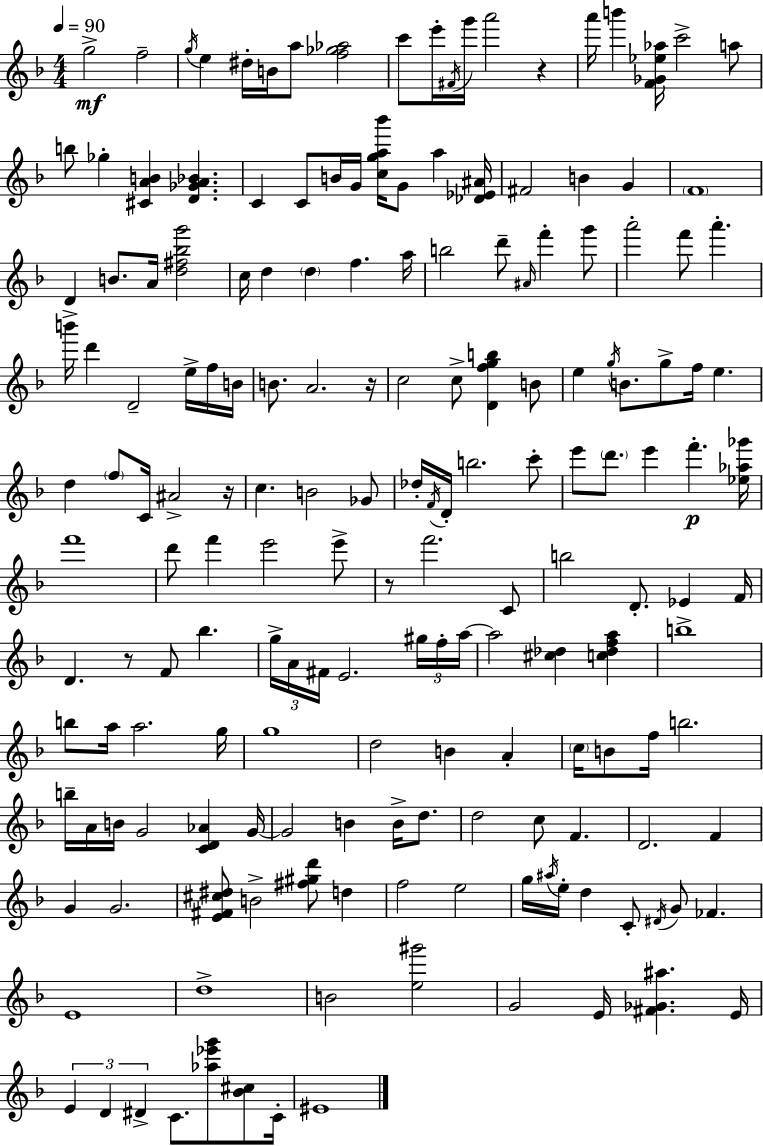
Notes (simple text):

G5/h F5/h {G5/s} E5/q D#5/s B4/s A5/e [F5,Gb5,Ab5]/h C6/e E6/s {F#4/s} G6/s A6/h R/q A6/s B6/q [F4,Gb4,Eb5,Ab5]/s C6/h A5/e B5/e Gb5/q [C#4,A4,B4]/q [D4,Gb4,A4,Bb4]/q. C4/q C4/e B4/s G4/s [C5,G5,A5,Bb6]/s G4/e A5/q [Db4,Eb4,A#4]/s F#4/h B4/q G4/q F4/w D4/q B4/e. A4/s [D5,F#5,Bb5,G6]/h C5/s D5/q D5/q F5/q. A5/s B5/h D6/e {A#4/s} F6/q G6/e A6/h F6/e A6/q. B6/s D6/q D4/h E5/s F5/s B4/s B4/e. A4/h. R/s C5/h C5/e [D4,F5,G5,B5]/q B4/e E5/q {G5/s} B4/e. G5/e F5/s E5/q. D5/q F5/e C4/s A#4/h R/s C5/q. B4/h Gb4/e Db5/s {F4/s} D4/s B5/h. C6/e E6/e D6/e. E6/q F6/q. [Eb5,Ab5,Gb6]/s F6/w D6/e F6/q E6/h E6/e R/e F6/h. C4/e B5/h D4/e. Eb4/q F4/s D4/q. R/e F4/e Bb5/q. 3(G5/s A4/s F#4/s) E4/h. 3(G#5/s F5/s A5/s) A5/h [C#5,Db5]/q [C5,Db5,F5,A5]/q B5/w B5/e A5/s A5/h. G5/s G5/w D5/h B4/q A4/q C5/s B4/e F5/s B5/h. B5/s A4/s B4/s G4/h [C4,D4,Ab4]/q G4/s G4/h B4/q B4/s D5/e. D5/h C5/e F4/q. D4/h. F4/q G4/q G4/h. [E4,F#4,C#5,D#5]/e B4/h [F#5,G#5,D6]/e D5/q F5/h E5/h G5/s {A#5/s} E5/s D5/q C4/e {D#4/s} G4/e Fb4/q. E4/w D5/w B4/h [E5,G#6]/h G4/h E4/s [F#4,Gb4,A#5]/q. E4/s 3(E4/q D4/q D#4/q) C4/e. [Ab5,Eb6,G6]/e [Bb4,C#5]/e C4/s E#4/w